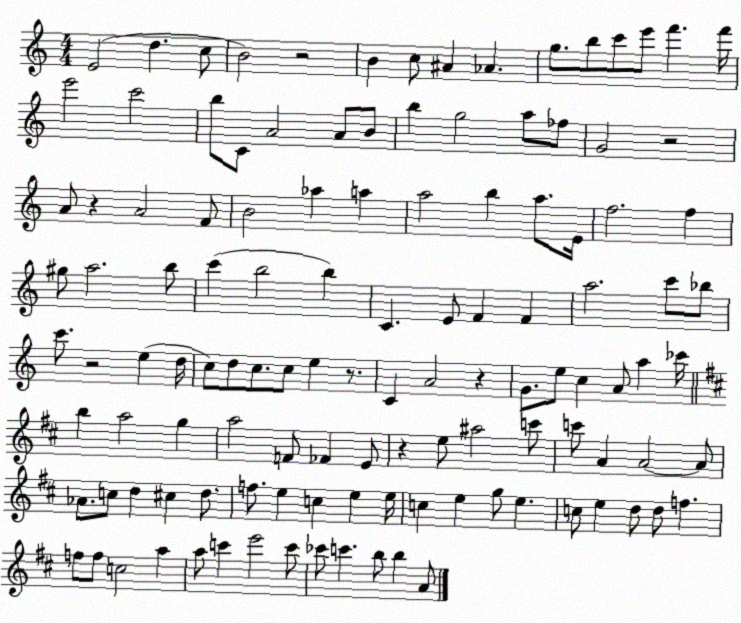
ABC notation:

X:1
T:
M:4/4
L:1/8
K:C
(E4 d3 c | B4) z4 | B2 c ^A2 _A3 | g3/2 b c' e' f'3 f'/2 |
e'4 c'4 | b C A4 A B | b2 g4 a _f | G4 z4 |
A z2 A4 F | B4 _a2 =a2 | a4 b2 a3/2 E/2 | f6 f2 |
^g a6 b | (c'2 b4 b2) | C3 E F2 F2 | a6 c' _b |
c'3/2 z4 (e2 d/2 | c) d c3/2 c e2 z3/2 | C2 A4 z2 | G3/2 e c2 A a2 _c'/2 ||
K:Bm
b2 a4 g2 | a4 =F _F2 E | z2 e ^a4 =c' | =c' A2 A4- A |
_A3/2 =c d2 ^c2 d3/2 | =f3/2 e2 =c2 e2 e/2 | =c2 e2 g e3 | =c e2 d d =f3 |
=f =f =c4 a2 | a =c'2 e'4 =c' | _c' =c'3 b b2 A |]